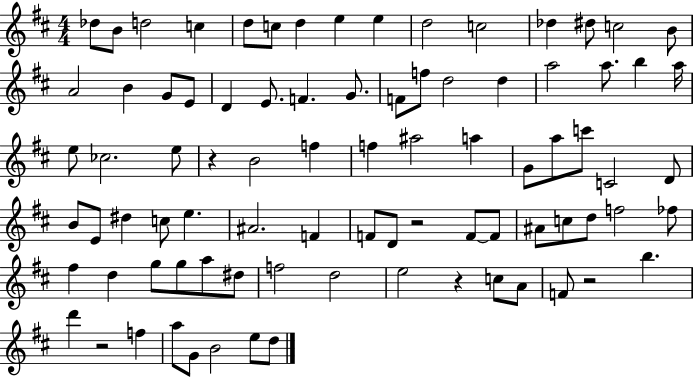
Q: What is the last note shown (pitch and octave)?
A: D5